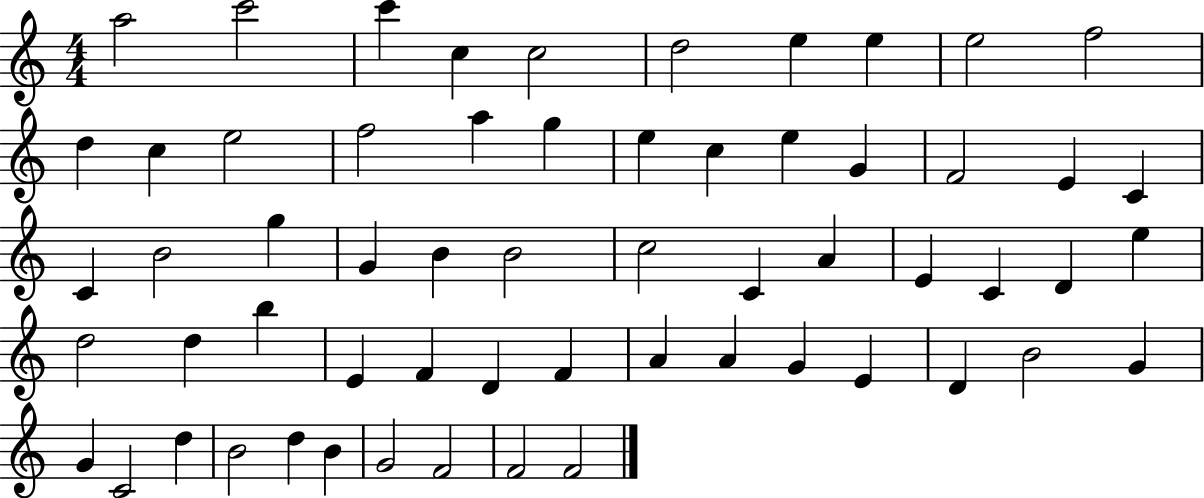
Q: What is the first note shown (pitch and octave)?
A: A5